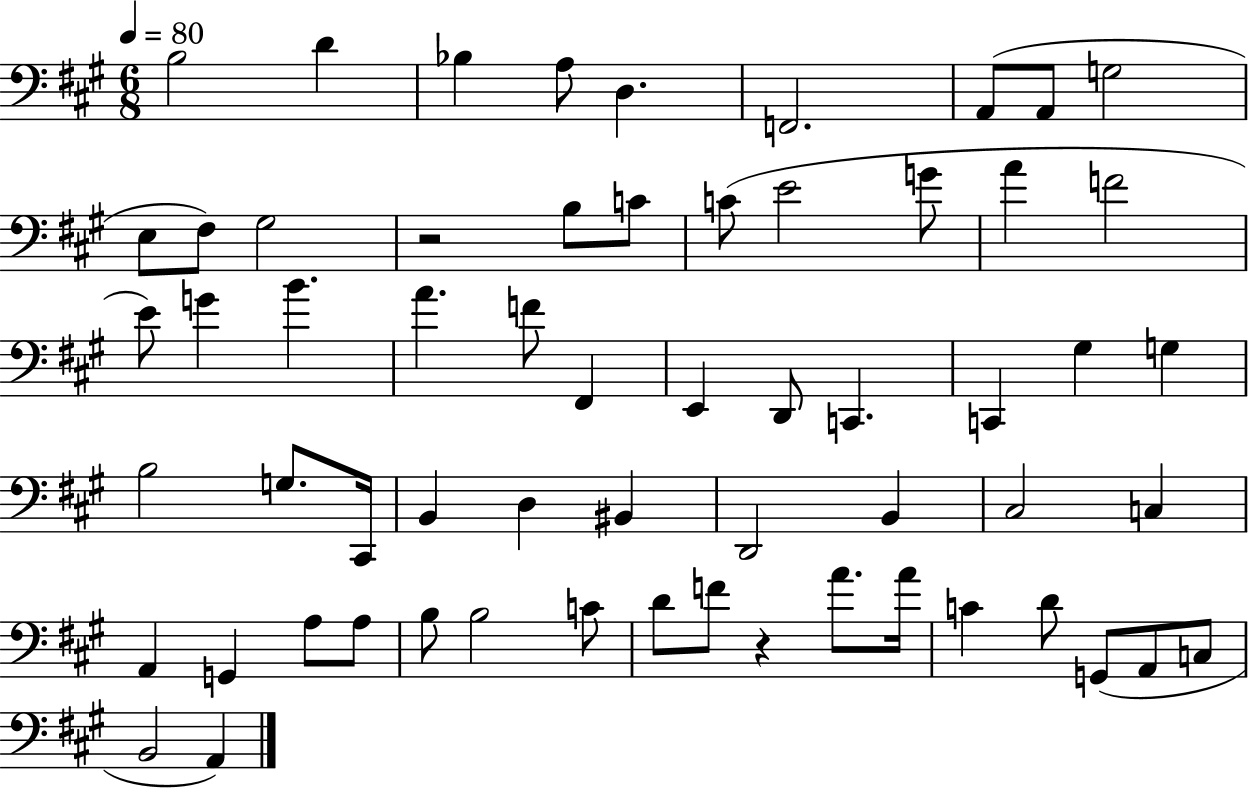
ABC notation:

X:1
T:
M:6/8
L:1/8
Q:1/4=80
K:A clef=bass
B,4 D2 | _B,2 A, D,3 | =F,,6 | (A,, A,, =G,4 |
E, F,) G,4 | z4 B, =C | (=C E4 =G | A2 =F4 |
E) =G2 B3 | A3 =F ^F,,2 | E,,2 D,, =C,,3 | =C,,2 G,2 =G,2 |
B,4 =G,3/2 C,,/2 | B,,2 D,2 ^B,,2 | D,,4 B,,2 | C,4 =C,2 |
A,,2 =G,,2 A, A, | B, B,4 =C | D =F z2 A3/2 A/2 | =C2 D (=G,, A,, =C, |
B,,4 A,,2) |]